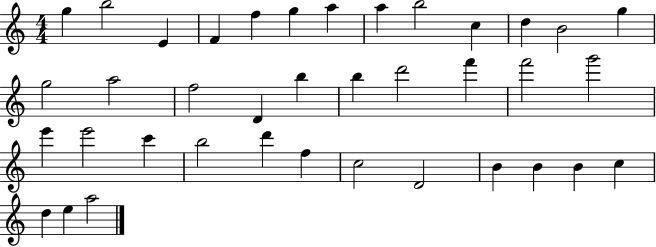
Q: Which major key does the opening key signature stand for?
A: C major